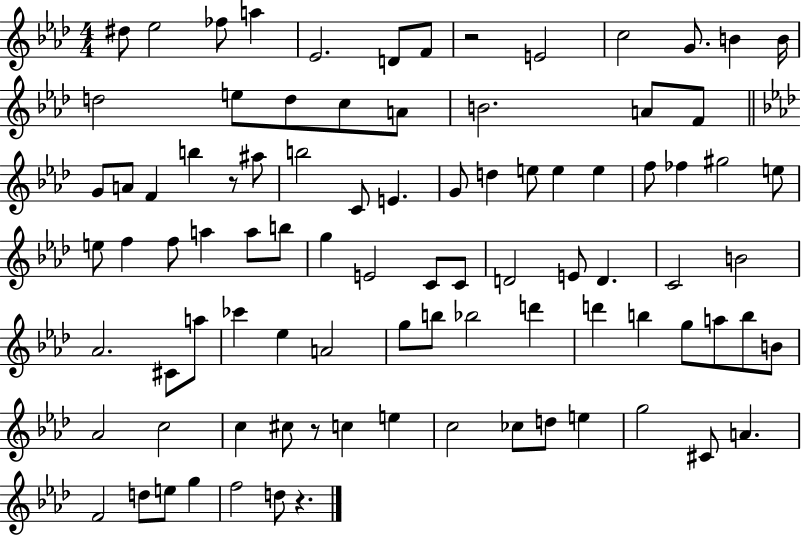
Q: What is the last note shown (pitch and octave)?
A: D5